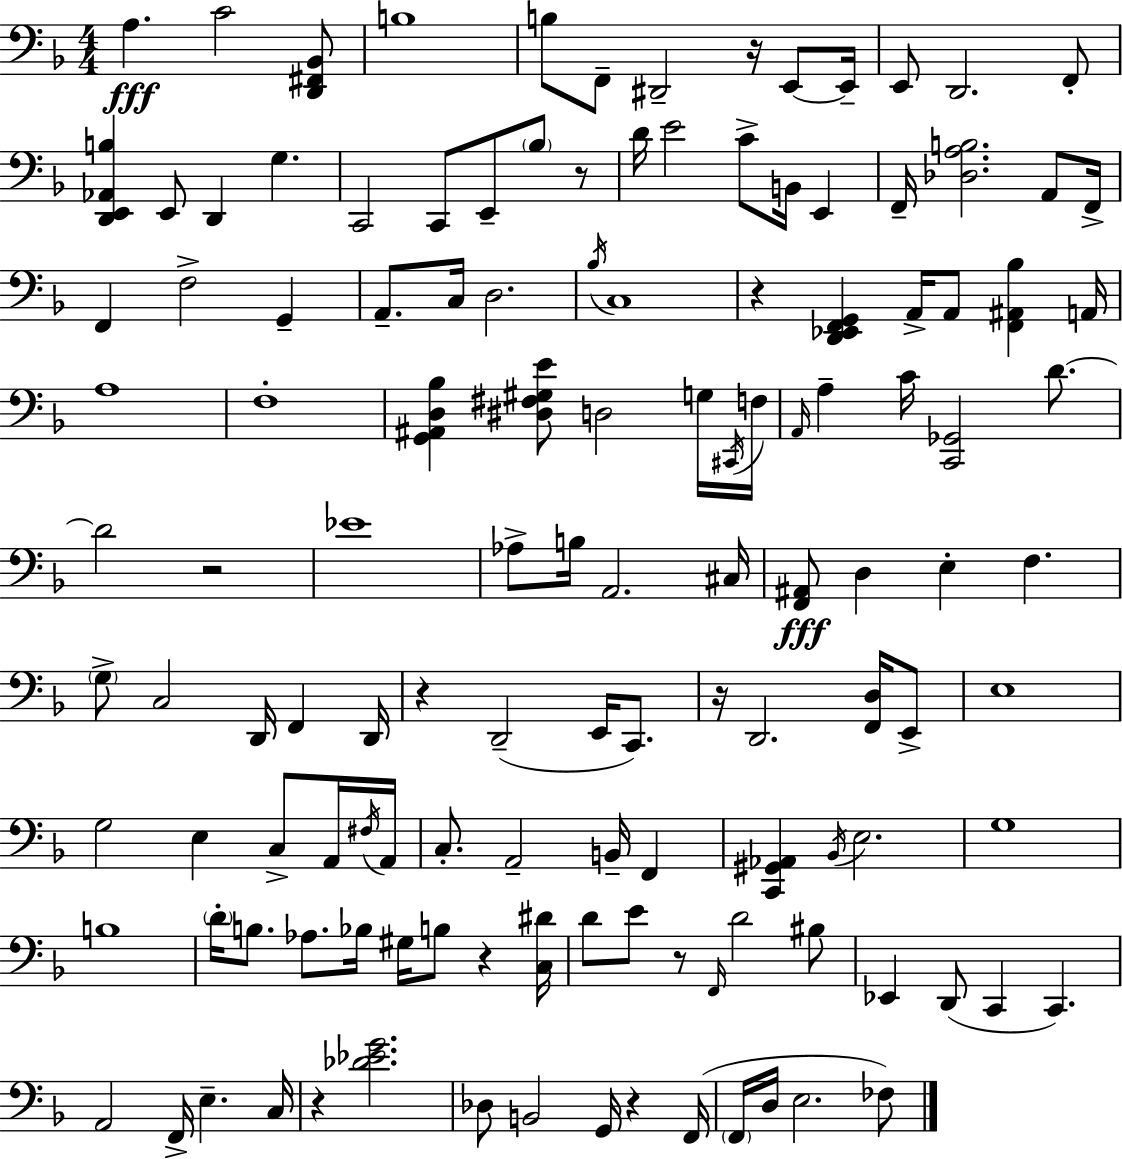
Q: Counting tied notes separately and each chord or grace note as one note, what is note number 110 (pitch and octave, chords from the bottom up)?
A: F2